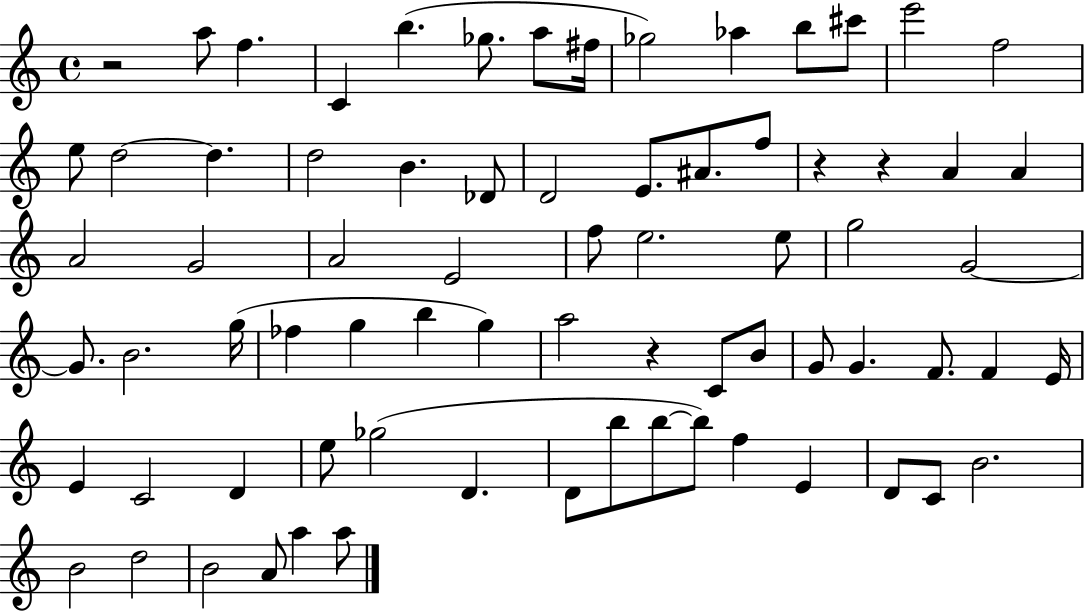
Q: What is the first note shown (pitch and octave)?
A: A5